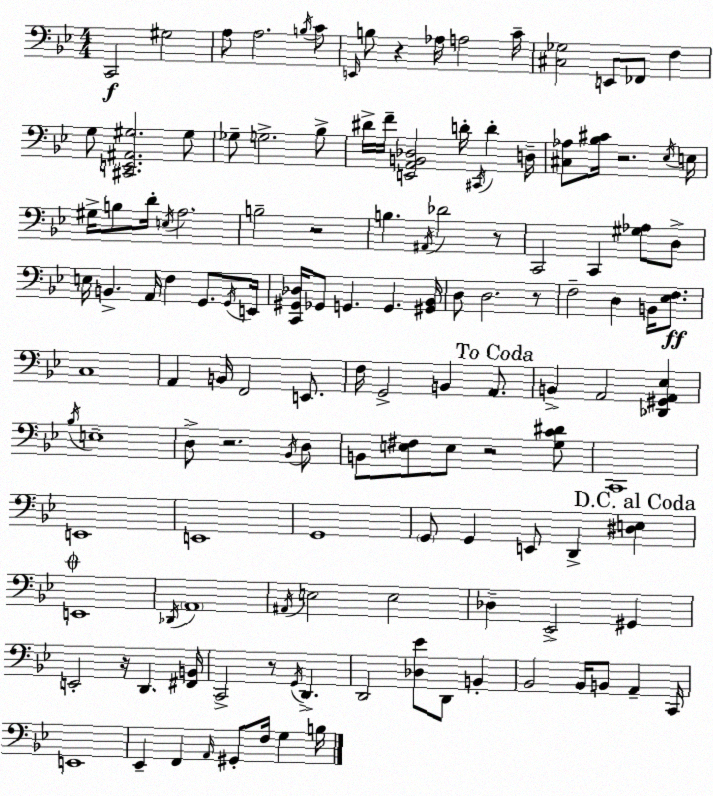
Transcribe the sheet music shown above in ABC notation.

X:1
T:
M:4/4
L:1/8
K:Gm clef=bass
!f!C,,4 ^G,4 | A, A,6 {/=B,/2} C | {=E,,/2} =B, z2 _A,/2 =A,4 !tenuto!C/2 | [^C,_G,]4 =E,, _F,, =F,2 |
G, [^C,,=E,,^A,,^G,]6 ^G, | !tenuto!_G, !accent!=G,6 !accent!B, | !accent!^D/2 !tenuto!F/2 [=E,,A,,=B,,_D,]4 .=D/2 {/^C,,/2} .=D2 !tenuto!=D,/2 | [^C,_A,] [B,^C]/2 z6 {/E,/2} =E,/2 |
!accent!^G,/2 =B, .D/2 {/=E,/2} A,6 | !tenuto!=B,4 z4 | =B,3 {/^A,,/2} _D4 z | C,,4 C,,2 [^G,_A,] !accent!D, |
=E,/2 !accent!=B,,3 A,,/2 F,2 G,,3/2 {/G,,/2} =E,,/2 | [C,,^G,,_D,]/2 _G,, =G,,3 =G,,3 [^G,,B,,]/2 | D, D,6 z | !tenuto!F,4 D,2 =B,,/2 !ff![E,F,]3/2 |
C,8 | A,,2 =B,,/2 F,,4 =E,,3/2 | F,/2 !accent!G,,4 =B,,2 A,,3/2 "^To Coda"| !accent!=B,,2 A,,4 [_D,,^G,,A,,E,]2 |
{/B,/2} !tenuto!=E,8 | !accent!D, z6 {/B,,/2} D, | =B,, [=E,^F,] =E, z4 [G,C^D] | C,,8 |
=E,,8 | =E,,8 | G,,8 | G,, G,,2 =E,, !accent!D,,2 [^D,=E,]2 "^D.C. al Coda"|
!coda!=E,,8 | {/_D,,/2} A,,8 | {/^A,,/2} =E,4 =E,4 | !tenuto!_D,2 !accent!E,,4 ^G,,2 |
.=E,,4 z/2 D,,3 [^F,,=B,,]/2 | !accent!C,,4 z {/G,,/2} !accent!D,,3 | D,,4 [_D,E] =D,, .=B,,2 | B,,4 B,,/2 =B,, !tenuto!A,,2 C,,/2 |
=E,,8 | !tenuto!E,,2 F,,2 {A,,/2} .^G,, F,/2 =G,2 =B,/2 |]